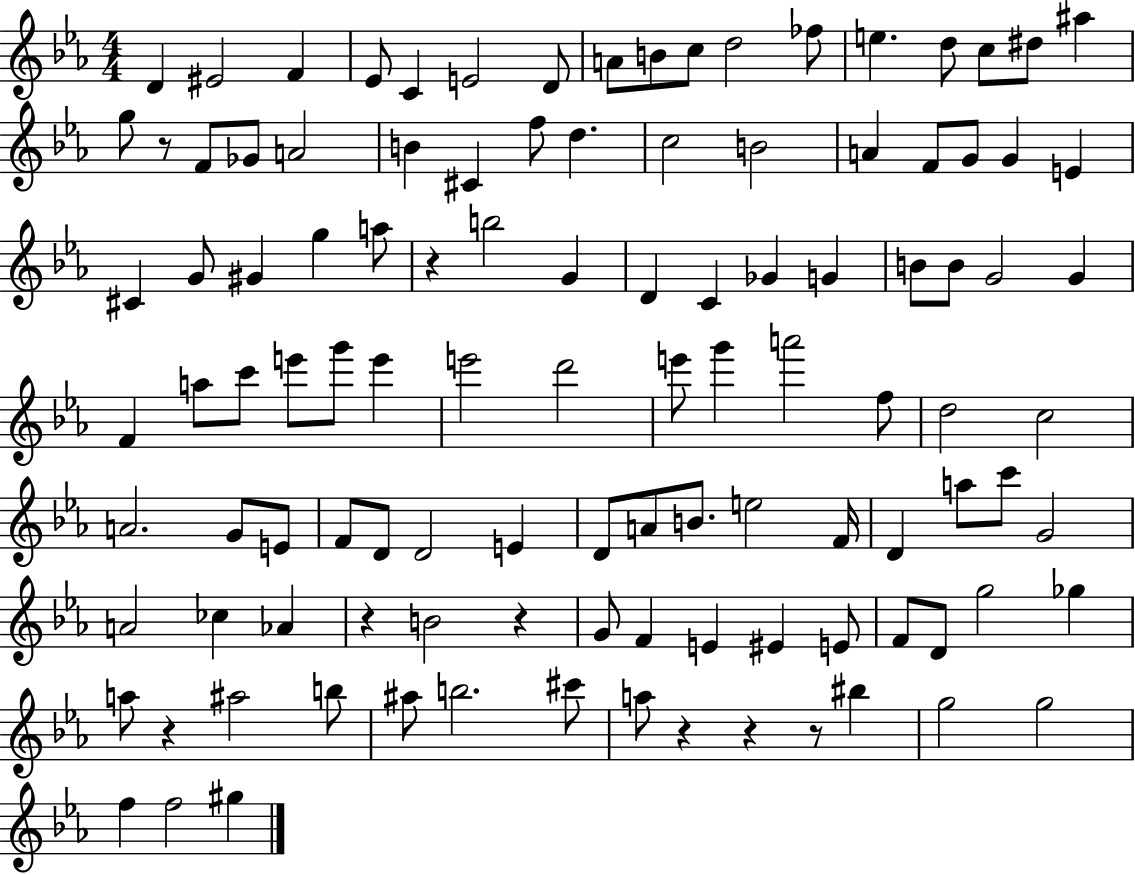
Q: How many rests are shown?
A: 8